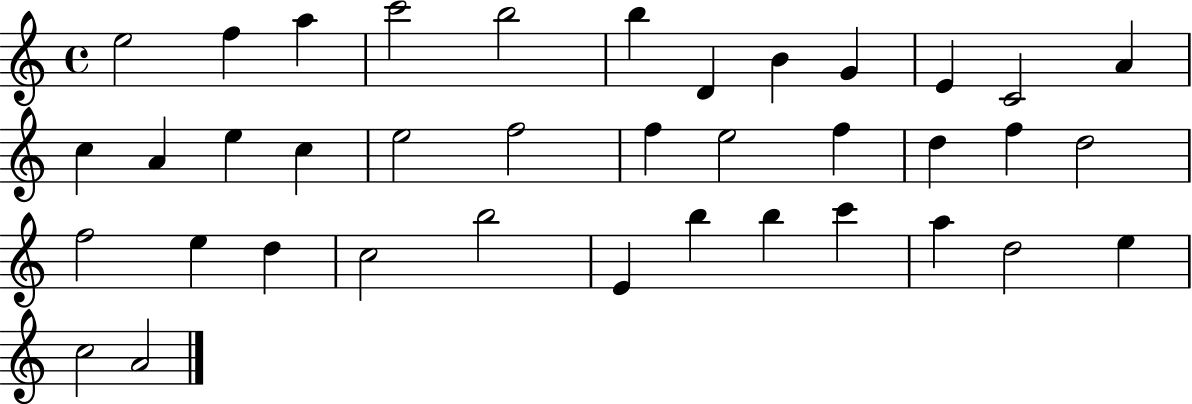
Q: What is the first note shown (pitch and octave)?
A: E5